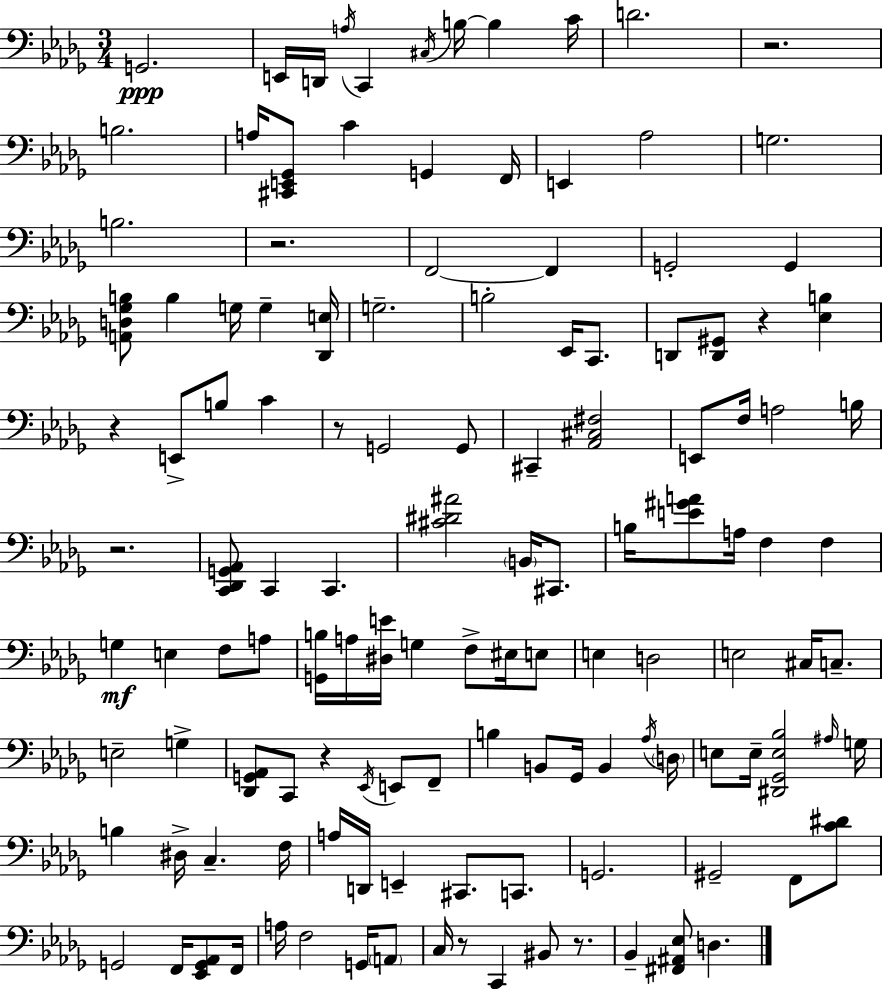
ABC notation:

X:1
T:
M:3/4
L:1/8
K:Bbm clef=bass
!ppp!=G,,6 | =E,,/2 =D,,/2 {/=A,/2} C,,2 {/^C,/2} =B,/2- =B,2 =C/2 | =D6 | z6 |
=B,6 | =A,/2 [^C,,=E,,G,,] =C2 =G,,2 F,,/2 | =E,,2 A,4 | =G,6 |
=B,6 | z6 | F,,4- F,,2 | .=G,,4 =G,,2 |
[=A,,=D,G,=B,] =B,2 =G,/2 !tenuto!=G,2 [_D,,=E,]/2 | !tenuto!=G,6 | .=B,4 E,,/2 C,,3/2 | =D,, [=D,,^G,,] z2 [E,=B,]2 |
z2 !accent!=E,, =B, C2 | z =G,,4 =G,, | !tenuto!^C,,2 [A,,^C,^F,]4 | =E,, F,/2 =A,4 =B,/2 |
z6 | [C,,D,,=G,,A,,] C,,2 C,,3 | [^C^D^A]4 =B,,/2 ^C,,3/2 | =B,/2 [=E^G=A] =A,/2 F,2 F,2 |
!mf!=G,2 =E,2 F, =A, | [=G,,=B,]/2 =A,/2 [^D,=E]/2 =G,2 !accent!F, ^E,/2 =E, | =E,2 =D,4 | =E,4 ^C,/2 !tenuto!=C,3/2 |
!tenuto!=E,4 !accent!=G,2 | [D,,=G,,A,,] C,, z2 {/E,,/2} =E,, !tenuto!F,, | =B,2 =B,, G,,/2 =B,,2 {/A,/2} =D,/2 | =E, !tenuto!=E,/2 [^D,,G,,=E,B,]4 {^A,/2} =G,/2 |
=B,2 !accent!^D,/2 !tenuto!C,3 F,/2 | =A,/2 =D,,/2 !tenuto!=E,,2 ^C,,3/2 =C,,3/2 | =G,,6 | !tenuto!^G,,4 F,, [C^D] |
=G,,4 F,,/2 [E,,=G,,A,,] F,,/2 | =A,/2 F,4 =G,,/2 =A,, | C,/2 z C,,2 ^B,, z3/2 | !tenuto!B,,2 [^F,,^A,,E,] =D,3 |]